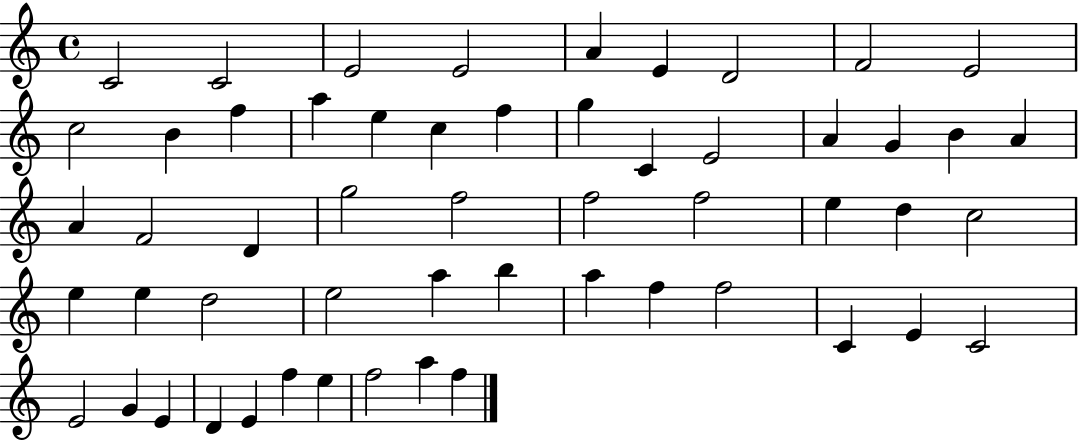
{
  \clef treble
  \time 4/4
  \defaultTimeSignature
  \key c \major
  c'2 c'2 | e'2 e'2 | a'4 e'4 d'2 | f'2 e'2 | \break c''2 b'4 f''4 | a''4 e''4 c''4 f''4 | g''4 c'4 e'2 | a'4 g'4 b'4 a'4 | \break a'4 f'2 d'4 | g''2 f''2 | f''2 f''2 | e''4 d''4 c''2 | \break e''4 e''4 d''2 | e''2 a''4 b''4 | a''4 f''4 f''2 | c'4 e'4 c'2 | \break e'2 g'4 e'4 | d'4 e'4 f''4 e''4 | f''2 a''4 f''4 | \bar "|."
}